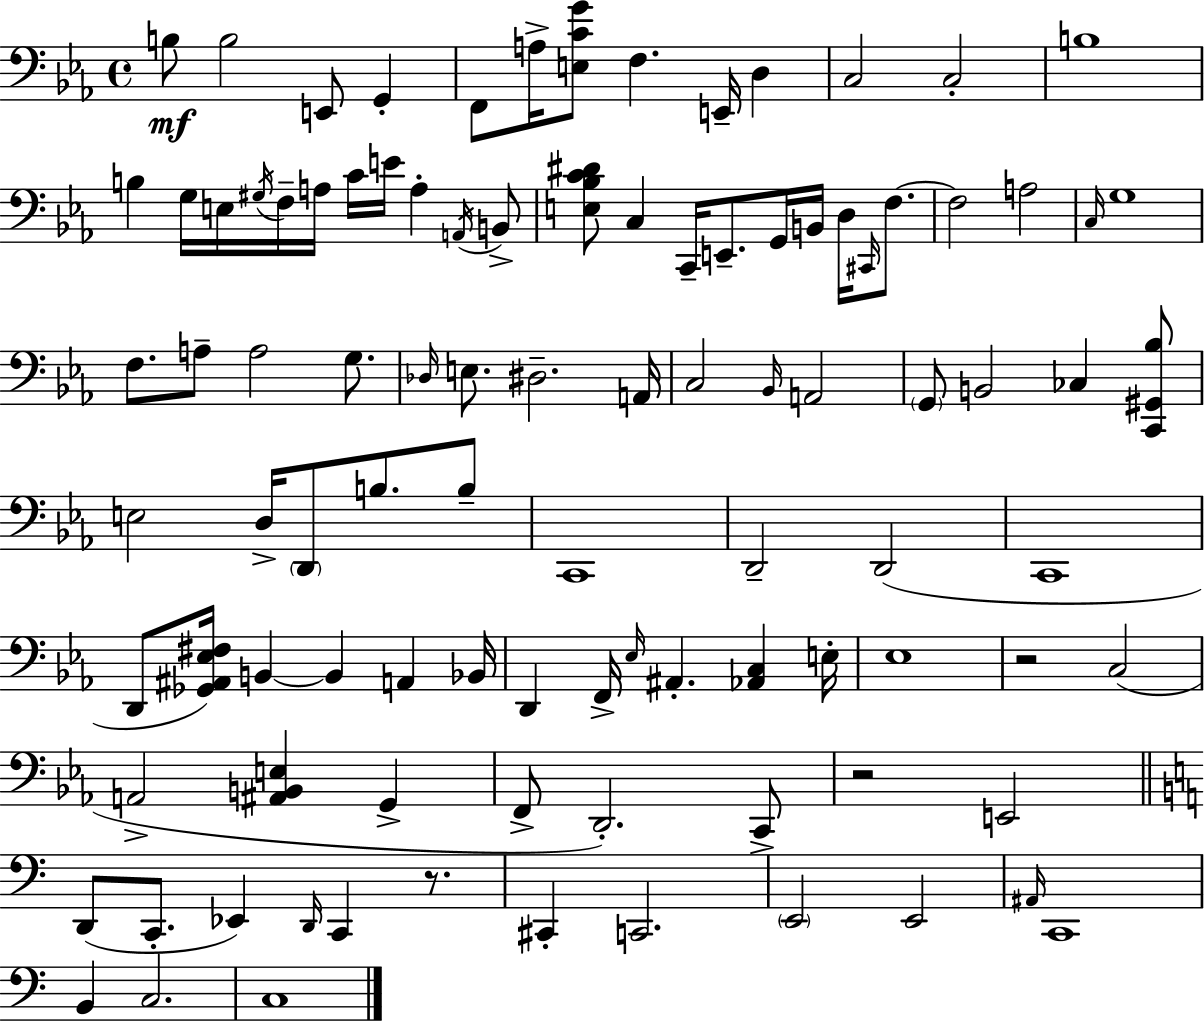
X:1
T:
M:C
L:1/8
K:Eb clef=bass
!mf!=B, =B,4 =E,, .G,,2 | F,, !accent!=A,/2 [=E,CG] F,3 !tenuto!=E,,/2 D,2 | C,4 .C,4 | =B,8 |
=B,2 G,/2 =E,/2 {/^G,/2} !tenuto!F,/2 =A,/2 C/2 =E/2 .=A,2 {/=A,,/2} !accent!=B,, | [=E,B,C^D] C,2 !tenuto!C,,/2 !tenuto!=E,,3/2 G,,/2 =B,,/2 =D,/2 {^C,,/2} F,3/2- | F,4 =A,4 | {C,/2} G,8 |
F,3/2 !tenuto!=A, =A,4 G,3/2 | {_D,/2} =E,3/2 !tenuto!^D,6 =A,,/2 | C,4 {B,,/2} =A,,4 | G,, =B,,4 _C,2 [=C,,^G,,_B,] |
=E,4 !accent!D,/2 D,, =B,3/2 !tenuto!=B, | C,,8 | !tenuto!D,,4 (D,,4 | C,,8 |
D,, [_G,,^A,,E,^F,]/2) =B,,2- =B,,2 =A,,2 _B,,/2 | D,,2 !accent!F,,/2 {E,/2} .^A,,3 [_A,,C,]2 .=E,/2 | E,8 | z4 (C,4 |
!accent!=A,,4 [^A,,=B,,=E,]2 !accent!G,,2 | !accent!F,, .D,,6) !accent!C,, | z4 =E,,4 ||
K:C clef=bass
(D,, .C,,3/2 _E,,2) {D,,/2} C,,2 z3/2 | .^C,,2 =C,,6 | E,,4 E,,4 | {^A,,/2} C,,8 |
B,,2 C,6 | C,8 |]